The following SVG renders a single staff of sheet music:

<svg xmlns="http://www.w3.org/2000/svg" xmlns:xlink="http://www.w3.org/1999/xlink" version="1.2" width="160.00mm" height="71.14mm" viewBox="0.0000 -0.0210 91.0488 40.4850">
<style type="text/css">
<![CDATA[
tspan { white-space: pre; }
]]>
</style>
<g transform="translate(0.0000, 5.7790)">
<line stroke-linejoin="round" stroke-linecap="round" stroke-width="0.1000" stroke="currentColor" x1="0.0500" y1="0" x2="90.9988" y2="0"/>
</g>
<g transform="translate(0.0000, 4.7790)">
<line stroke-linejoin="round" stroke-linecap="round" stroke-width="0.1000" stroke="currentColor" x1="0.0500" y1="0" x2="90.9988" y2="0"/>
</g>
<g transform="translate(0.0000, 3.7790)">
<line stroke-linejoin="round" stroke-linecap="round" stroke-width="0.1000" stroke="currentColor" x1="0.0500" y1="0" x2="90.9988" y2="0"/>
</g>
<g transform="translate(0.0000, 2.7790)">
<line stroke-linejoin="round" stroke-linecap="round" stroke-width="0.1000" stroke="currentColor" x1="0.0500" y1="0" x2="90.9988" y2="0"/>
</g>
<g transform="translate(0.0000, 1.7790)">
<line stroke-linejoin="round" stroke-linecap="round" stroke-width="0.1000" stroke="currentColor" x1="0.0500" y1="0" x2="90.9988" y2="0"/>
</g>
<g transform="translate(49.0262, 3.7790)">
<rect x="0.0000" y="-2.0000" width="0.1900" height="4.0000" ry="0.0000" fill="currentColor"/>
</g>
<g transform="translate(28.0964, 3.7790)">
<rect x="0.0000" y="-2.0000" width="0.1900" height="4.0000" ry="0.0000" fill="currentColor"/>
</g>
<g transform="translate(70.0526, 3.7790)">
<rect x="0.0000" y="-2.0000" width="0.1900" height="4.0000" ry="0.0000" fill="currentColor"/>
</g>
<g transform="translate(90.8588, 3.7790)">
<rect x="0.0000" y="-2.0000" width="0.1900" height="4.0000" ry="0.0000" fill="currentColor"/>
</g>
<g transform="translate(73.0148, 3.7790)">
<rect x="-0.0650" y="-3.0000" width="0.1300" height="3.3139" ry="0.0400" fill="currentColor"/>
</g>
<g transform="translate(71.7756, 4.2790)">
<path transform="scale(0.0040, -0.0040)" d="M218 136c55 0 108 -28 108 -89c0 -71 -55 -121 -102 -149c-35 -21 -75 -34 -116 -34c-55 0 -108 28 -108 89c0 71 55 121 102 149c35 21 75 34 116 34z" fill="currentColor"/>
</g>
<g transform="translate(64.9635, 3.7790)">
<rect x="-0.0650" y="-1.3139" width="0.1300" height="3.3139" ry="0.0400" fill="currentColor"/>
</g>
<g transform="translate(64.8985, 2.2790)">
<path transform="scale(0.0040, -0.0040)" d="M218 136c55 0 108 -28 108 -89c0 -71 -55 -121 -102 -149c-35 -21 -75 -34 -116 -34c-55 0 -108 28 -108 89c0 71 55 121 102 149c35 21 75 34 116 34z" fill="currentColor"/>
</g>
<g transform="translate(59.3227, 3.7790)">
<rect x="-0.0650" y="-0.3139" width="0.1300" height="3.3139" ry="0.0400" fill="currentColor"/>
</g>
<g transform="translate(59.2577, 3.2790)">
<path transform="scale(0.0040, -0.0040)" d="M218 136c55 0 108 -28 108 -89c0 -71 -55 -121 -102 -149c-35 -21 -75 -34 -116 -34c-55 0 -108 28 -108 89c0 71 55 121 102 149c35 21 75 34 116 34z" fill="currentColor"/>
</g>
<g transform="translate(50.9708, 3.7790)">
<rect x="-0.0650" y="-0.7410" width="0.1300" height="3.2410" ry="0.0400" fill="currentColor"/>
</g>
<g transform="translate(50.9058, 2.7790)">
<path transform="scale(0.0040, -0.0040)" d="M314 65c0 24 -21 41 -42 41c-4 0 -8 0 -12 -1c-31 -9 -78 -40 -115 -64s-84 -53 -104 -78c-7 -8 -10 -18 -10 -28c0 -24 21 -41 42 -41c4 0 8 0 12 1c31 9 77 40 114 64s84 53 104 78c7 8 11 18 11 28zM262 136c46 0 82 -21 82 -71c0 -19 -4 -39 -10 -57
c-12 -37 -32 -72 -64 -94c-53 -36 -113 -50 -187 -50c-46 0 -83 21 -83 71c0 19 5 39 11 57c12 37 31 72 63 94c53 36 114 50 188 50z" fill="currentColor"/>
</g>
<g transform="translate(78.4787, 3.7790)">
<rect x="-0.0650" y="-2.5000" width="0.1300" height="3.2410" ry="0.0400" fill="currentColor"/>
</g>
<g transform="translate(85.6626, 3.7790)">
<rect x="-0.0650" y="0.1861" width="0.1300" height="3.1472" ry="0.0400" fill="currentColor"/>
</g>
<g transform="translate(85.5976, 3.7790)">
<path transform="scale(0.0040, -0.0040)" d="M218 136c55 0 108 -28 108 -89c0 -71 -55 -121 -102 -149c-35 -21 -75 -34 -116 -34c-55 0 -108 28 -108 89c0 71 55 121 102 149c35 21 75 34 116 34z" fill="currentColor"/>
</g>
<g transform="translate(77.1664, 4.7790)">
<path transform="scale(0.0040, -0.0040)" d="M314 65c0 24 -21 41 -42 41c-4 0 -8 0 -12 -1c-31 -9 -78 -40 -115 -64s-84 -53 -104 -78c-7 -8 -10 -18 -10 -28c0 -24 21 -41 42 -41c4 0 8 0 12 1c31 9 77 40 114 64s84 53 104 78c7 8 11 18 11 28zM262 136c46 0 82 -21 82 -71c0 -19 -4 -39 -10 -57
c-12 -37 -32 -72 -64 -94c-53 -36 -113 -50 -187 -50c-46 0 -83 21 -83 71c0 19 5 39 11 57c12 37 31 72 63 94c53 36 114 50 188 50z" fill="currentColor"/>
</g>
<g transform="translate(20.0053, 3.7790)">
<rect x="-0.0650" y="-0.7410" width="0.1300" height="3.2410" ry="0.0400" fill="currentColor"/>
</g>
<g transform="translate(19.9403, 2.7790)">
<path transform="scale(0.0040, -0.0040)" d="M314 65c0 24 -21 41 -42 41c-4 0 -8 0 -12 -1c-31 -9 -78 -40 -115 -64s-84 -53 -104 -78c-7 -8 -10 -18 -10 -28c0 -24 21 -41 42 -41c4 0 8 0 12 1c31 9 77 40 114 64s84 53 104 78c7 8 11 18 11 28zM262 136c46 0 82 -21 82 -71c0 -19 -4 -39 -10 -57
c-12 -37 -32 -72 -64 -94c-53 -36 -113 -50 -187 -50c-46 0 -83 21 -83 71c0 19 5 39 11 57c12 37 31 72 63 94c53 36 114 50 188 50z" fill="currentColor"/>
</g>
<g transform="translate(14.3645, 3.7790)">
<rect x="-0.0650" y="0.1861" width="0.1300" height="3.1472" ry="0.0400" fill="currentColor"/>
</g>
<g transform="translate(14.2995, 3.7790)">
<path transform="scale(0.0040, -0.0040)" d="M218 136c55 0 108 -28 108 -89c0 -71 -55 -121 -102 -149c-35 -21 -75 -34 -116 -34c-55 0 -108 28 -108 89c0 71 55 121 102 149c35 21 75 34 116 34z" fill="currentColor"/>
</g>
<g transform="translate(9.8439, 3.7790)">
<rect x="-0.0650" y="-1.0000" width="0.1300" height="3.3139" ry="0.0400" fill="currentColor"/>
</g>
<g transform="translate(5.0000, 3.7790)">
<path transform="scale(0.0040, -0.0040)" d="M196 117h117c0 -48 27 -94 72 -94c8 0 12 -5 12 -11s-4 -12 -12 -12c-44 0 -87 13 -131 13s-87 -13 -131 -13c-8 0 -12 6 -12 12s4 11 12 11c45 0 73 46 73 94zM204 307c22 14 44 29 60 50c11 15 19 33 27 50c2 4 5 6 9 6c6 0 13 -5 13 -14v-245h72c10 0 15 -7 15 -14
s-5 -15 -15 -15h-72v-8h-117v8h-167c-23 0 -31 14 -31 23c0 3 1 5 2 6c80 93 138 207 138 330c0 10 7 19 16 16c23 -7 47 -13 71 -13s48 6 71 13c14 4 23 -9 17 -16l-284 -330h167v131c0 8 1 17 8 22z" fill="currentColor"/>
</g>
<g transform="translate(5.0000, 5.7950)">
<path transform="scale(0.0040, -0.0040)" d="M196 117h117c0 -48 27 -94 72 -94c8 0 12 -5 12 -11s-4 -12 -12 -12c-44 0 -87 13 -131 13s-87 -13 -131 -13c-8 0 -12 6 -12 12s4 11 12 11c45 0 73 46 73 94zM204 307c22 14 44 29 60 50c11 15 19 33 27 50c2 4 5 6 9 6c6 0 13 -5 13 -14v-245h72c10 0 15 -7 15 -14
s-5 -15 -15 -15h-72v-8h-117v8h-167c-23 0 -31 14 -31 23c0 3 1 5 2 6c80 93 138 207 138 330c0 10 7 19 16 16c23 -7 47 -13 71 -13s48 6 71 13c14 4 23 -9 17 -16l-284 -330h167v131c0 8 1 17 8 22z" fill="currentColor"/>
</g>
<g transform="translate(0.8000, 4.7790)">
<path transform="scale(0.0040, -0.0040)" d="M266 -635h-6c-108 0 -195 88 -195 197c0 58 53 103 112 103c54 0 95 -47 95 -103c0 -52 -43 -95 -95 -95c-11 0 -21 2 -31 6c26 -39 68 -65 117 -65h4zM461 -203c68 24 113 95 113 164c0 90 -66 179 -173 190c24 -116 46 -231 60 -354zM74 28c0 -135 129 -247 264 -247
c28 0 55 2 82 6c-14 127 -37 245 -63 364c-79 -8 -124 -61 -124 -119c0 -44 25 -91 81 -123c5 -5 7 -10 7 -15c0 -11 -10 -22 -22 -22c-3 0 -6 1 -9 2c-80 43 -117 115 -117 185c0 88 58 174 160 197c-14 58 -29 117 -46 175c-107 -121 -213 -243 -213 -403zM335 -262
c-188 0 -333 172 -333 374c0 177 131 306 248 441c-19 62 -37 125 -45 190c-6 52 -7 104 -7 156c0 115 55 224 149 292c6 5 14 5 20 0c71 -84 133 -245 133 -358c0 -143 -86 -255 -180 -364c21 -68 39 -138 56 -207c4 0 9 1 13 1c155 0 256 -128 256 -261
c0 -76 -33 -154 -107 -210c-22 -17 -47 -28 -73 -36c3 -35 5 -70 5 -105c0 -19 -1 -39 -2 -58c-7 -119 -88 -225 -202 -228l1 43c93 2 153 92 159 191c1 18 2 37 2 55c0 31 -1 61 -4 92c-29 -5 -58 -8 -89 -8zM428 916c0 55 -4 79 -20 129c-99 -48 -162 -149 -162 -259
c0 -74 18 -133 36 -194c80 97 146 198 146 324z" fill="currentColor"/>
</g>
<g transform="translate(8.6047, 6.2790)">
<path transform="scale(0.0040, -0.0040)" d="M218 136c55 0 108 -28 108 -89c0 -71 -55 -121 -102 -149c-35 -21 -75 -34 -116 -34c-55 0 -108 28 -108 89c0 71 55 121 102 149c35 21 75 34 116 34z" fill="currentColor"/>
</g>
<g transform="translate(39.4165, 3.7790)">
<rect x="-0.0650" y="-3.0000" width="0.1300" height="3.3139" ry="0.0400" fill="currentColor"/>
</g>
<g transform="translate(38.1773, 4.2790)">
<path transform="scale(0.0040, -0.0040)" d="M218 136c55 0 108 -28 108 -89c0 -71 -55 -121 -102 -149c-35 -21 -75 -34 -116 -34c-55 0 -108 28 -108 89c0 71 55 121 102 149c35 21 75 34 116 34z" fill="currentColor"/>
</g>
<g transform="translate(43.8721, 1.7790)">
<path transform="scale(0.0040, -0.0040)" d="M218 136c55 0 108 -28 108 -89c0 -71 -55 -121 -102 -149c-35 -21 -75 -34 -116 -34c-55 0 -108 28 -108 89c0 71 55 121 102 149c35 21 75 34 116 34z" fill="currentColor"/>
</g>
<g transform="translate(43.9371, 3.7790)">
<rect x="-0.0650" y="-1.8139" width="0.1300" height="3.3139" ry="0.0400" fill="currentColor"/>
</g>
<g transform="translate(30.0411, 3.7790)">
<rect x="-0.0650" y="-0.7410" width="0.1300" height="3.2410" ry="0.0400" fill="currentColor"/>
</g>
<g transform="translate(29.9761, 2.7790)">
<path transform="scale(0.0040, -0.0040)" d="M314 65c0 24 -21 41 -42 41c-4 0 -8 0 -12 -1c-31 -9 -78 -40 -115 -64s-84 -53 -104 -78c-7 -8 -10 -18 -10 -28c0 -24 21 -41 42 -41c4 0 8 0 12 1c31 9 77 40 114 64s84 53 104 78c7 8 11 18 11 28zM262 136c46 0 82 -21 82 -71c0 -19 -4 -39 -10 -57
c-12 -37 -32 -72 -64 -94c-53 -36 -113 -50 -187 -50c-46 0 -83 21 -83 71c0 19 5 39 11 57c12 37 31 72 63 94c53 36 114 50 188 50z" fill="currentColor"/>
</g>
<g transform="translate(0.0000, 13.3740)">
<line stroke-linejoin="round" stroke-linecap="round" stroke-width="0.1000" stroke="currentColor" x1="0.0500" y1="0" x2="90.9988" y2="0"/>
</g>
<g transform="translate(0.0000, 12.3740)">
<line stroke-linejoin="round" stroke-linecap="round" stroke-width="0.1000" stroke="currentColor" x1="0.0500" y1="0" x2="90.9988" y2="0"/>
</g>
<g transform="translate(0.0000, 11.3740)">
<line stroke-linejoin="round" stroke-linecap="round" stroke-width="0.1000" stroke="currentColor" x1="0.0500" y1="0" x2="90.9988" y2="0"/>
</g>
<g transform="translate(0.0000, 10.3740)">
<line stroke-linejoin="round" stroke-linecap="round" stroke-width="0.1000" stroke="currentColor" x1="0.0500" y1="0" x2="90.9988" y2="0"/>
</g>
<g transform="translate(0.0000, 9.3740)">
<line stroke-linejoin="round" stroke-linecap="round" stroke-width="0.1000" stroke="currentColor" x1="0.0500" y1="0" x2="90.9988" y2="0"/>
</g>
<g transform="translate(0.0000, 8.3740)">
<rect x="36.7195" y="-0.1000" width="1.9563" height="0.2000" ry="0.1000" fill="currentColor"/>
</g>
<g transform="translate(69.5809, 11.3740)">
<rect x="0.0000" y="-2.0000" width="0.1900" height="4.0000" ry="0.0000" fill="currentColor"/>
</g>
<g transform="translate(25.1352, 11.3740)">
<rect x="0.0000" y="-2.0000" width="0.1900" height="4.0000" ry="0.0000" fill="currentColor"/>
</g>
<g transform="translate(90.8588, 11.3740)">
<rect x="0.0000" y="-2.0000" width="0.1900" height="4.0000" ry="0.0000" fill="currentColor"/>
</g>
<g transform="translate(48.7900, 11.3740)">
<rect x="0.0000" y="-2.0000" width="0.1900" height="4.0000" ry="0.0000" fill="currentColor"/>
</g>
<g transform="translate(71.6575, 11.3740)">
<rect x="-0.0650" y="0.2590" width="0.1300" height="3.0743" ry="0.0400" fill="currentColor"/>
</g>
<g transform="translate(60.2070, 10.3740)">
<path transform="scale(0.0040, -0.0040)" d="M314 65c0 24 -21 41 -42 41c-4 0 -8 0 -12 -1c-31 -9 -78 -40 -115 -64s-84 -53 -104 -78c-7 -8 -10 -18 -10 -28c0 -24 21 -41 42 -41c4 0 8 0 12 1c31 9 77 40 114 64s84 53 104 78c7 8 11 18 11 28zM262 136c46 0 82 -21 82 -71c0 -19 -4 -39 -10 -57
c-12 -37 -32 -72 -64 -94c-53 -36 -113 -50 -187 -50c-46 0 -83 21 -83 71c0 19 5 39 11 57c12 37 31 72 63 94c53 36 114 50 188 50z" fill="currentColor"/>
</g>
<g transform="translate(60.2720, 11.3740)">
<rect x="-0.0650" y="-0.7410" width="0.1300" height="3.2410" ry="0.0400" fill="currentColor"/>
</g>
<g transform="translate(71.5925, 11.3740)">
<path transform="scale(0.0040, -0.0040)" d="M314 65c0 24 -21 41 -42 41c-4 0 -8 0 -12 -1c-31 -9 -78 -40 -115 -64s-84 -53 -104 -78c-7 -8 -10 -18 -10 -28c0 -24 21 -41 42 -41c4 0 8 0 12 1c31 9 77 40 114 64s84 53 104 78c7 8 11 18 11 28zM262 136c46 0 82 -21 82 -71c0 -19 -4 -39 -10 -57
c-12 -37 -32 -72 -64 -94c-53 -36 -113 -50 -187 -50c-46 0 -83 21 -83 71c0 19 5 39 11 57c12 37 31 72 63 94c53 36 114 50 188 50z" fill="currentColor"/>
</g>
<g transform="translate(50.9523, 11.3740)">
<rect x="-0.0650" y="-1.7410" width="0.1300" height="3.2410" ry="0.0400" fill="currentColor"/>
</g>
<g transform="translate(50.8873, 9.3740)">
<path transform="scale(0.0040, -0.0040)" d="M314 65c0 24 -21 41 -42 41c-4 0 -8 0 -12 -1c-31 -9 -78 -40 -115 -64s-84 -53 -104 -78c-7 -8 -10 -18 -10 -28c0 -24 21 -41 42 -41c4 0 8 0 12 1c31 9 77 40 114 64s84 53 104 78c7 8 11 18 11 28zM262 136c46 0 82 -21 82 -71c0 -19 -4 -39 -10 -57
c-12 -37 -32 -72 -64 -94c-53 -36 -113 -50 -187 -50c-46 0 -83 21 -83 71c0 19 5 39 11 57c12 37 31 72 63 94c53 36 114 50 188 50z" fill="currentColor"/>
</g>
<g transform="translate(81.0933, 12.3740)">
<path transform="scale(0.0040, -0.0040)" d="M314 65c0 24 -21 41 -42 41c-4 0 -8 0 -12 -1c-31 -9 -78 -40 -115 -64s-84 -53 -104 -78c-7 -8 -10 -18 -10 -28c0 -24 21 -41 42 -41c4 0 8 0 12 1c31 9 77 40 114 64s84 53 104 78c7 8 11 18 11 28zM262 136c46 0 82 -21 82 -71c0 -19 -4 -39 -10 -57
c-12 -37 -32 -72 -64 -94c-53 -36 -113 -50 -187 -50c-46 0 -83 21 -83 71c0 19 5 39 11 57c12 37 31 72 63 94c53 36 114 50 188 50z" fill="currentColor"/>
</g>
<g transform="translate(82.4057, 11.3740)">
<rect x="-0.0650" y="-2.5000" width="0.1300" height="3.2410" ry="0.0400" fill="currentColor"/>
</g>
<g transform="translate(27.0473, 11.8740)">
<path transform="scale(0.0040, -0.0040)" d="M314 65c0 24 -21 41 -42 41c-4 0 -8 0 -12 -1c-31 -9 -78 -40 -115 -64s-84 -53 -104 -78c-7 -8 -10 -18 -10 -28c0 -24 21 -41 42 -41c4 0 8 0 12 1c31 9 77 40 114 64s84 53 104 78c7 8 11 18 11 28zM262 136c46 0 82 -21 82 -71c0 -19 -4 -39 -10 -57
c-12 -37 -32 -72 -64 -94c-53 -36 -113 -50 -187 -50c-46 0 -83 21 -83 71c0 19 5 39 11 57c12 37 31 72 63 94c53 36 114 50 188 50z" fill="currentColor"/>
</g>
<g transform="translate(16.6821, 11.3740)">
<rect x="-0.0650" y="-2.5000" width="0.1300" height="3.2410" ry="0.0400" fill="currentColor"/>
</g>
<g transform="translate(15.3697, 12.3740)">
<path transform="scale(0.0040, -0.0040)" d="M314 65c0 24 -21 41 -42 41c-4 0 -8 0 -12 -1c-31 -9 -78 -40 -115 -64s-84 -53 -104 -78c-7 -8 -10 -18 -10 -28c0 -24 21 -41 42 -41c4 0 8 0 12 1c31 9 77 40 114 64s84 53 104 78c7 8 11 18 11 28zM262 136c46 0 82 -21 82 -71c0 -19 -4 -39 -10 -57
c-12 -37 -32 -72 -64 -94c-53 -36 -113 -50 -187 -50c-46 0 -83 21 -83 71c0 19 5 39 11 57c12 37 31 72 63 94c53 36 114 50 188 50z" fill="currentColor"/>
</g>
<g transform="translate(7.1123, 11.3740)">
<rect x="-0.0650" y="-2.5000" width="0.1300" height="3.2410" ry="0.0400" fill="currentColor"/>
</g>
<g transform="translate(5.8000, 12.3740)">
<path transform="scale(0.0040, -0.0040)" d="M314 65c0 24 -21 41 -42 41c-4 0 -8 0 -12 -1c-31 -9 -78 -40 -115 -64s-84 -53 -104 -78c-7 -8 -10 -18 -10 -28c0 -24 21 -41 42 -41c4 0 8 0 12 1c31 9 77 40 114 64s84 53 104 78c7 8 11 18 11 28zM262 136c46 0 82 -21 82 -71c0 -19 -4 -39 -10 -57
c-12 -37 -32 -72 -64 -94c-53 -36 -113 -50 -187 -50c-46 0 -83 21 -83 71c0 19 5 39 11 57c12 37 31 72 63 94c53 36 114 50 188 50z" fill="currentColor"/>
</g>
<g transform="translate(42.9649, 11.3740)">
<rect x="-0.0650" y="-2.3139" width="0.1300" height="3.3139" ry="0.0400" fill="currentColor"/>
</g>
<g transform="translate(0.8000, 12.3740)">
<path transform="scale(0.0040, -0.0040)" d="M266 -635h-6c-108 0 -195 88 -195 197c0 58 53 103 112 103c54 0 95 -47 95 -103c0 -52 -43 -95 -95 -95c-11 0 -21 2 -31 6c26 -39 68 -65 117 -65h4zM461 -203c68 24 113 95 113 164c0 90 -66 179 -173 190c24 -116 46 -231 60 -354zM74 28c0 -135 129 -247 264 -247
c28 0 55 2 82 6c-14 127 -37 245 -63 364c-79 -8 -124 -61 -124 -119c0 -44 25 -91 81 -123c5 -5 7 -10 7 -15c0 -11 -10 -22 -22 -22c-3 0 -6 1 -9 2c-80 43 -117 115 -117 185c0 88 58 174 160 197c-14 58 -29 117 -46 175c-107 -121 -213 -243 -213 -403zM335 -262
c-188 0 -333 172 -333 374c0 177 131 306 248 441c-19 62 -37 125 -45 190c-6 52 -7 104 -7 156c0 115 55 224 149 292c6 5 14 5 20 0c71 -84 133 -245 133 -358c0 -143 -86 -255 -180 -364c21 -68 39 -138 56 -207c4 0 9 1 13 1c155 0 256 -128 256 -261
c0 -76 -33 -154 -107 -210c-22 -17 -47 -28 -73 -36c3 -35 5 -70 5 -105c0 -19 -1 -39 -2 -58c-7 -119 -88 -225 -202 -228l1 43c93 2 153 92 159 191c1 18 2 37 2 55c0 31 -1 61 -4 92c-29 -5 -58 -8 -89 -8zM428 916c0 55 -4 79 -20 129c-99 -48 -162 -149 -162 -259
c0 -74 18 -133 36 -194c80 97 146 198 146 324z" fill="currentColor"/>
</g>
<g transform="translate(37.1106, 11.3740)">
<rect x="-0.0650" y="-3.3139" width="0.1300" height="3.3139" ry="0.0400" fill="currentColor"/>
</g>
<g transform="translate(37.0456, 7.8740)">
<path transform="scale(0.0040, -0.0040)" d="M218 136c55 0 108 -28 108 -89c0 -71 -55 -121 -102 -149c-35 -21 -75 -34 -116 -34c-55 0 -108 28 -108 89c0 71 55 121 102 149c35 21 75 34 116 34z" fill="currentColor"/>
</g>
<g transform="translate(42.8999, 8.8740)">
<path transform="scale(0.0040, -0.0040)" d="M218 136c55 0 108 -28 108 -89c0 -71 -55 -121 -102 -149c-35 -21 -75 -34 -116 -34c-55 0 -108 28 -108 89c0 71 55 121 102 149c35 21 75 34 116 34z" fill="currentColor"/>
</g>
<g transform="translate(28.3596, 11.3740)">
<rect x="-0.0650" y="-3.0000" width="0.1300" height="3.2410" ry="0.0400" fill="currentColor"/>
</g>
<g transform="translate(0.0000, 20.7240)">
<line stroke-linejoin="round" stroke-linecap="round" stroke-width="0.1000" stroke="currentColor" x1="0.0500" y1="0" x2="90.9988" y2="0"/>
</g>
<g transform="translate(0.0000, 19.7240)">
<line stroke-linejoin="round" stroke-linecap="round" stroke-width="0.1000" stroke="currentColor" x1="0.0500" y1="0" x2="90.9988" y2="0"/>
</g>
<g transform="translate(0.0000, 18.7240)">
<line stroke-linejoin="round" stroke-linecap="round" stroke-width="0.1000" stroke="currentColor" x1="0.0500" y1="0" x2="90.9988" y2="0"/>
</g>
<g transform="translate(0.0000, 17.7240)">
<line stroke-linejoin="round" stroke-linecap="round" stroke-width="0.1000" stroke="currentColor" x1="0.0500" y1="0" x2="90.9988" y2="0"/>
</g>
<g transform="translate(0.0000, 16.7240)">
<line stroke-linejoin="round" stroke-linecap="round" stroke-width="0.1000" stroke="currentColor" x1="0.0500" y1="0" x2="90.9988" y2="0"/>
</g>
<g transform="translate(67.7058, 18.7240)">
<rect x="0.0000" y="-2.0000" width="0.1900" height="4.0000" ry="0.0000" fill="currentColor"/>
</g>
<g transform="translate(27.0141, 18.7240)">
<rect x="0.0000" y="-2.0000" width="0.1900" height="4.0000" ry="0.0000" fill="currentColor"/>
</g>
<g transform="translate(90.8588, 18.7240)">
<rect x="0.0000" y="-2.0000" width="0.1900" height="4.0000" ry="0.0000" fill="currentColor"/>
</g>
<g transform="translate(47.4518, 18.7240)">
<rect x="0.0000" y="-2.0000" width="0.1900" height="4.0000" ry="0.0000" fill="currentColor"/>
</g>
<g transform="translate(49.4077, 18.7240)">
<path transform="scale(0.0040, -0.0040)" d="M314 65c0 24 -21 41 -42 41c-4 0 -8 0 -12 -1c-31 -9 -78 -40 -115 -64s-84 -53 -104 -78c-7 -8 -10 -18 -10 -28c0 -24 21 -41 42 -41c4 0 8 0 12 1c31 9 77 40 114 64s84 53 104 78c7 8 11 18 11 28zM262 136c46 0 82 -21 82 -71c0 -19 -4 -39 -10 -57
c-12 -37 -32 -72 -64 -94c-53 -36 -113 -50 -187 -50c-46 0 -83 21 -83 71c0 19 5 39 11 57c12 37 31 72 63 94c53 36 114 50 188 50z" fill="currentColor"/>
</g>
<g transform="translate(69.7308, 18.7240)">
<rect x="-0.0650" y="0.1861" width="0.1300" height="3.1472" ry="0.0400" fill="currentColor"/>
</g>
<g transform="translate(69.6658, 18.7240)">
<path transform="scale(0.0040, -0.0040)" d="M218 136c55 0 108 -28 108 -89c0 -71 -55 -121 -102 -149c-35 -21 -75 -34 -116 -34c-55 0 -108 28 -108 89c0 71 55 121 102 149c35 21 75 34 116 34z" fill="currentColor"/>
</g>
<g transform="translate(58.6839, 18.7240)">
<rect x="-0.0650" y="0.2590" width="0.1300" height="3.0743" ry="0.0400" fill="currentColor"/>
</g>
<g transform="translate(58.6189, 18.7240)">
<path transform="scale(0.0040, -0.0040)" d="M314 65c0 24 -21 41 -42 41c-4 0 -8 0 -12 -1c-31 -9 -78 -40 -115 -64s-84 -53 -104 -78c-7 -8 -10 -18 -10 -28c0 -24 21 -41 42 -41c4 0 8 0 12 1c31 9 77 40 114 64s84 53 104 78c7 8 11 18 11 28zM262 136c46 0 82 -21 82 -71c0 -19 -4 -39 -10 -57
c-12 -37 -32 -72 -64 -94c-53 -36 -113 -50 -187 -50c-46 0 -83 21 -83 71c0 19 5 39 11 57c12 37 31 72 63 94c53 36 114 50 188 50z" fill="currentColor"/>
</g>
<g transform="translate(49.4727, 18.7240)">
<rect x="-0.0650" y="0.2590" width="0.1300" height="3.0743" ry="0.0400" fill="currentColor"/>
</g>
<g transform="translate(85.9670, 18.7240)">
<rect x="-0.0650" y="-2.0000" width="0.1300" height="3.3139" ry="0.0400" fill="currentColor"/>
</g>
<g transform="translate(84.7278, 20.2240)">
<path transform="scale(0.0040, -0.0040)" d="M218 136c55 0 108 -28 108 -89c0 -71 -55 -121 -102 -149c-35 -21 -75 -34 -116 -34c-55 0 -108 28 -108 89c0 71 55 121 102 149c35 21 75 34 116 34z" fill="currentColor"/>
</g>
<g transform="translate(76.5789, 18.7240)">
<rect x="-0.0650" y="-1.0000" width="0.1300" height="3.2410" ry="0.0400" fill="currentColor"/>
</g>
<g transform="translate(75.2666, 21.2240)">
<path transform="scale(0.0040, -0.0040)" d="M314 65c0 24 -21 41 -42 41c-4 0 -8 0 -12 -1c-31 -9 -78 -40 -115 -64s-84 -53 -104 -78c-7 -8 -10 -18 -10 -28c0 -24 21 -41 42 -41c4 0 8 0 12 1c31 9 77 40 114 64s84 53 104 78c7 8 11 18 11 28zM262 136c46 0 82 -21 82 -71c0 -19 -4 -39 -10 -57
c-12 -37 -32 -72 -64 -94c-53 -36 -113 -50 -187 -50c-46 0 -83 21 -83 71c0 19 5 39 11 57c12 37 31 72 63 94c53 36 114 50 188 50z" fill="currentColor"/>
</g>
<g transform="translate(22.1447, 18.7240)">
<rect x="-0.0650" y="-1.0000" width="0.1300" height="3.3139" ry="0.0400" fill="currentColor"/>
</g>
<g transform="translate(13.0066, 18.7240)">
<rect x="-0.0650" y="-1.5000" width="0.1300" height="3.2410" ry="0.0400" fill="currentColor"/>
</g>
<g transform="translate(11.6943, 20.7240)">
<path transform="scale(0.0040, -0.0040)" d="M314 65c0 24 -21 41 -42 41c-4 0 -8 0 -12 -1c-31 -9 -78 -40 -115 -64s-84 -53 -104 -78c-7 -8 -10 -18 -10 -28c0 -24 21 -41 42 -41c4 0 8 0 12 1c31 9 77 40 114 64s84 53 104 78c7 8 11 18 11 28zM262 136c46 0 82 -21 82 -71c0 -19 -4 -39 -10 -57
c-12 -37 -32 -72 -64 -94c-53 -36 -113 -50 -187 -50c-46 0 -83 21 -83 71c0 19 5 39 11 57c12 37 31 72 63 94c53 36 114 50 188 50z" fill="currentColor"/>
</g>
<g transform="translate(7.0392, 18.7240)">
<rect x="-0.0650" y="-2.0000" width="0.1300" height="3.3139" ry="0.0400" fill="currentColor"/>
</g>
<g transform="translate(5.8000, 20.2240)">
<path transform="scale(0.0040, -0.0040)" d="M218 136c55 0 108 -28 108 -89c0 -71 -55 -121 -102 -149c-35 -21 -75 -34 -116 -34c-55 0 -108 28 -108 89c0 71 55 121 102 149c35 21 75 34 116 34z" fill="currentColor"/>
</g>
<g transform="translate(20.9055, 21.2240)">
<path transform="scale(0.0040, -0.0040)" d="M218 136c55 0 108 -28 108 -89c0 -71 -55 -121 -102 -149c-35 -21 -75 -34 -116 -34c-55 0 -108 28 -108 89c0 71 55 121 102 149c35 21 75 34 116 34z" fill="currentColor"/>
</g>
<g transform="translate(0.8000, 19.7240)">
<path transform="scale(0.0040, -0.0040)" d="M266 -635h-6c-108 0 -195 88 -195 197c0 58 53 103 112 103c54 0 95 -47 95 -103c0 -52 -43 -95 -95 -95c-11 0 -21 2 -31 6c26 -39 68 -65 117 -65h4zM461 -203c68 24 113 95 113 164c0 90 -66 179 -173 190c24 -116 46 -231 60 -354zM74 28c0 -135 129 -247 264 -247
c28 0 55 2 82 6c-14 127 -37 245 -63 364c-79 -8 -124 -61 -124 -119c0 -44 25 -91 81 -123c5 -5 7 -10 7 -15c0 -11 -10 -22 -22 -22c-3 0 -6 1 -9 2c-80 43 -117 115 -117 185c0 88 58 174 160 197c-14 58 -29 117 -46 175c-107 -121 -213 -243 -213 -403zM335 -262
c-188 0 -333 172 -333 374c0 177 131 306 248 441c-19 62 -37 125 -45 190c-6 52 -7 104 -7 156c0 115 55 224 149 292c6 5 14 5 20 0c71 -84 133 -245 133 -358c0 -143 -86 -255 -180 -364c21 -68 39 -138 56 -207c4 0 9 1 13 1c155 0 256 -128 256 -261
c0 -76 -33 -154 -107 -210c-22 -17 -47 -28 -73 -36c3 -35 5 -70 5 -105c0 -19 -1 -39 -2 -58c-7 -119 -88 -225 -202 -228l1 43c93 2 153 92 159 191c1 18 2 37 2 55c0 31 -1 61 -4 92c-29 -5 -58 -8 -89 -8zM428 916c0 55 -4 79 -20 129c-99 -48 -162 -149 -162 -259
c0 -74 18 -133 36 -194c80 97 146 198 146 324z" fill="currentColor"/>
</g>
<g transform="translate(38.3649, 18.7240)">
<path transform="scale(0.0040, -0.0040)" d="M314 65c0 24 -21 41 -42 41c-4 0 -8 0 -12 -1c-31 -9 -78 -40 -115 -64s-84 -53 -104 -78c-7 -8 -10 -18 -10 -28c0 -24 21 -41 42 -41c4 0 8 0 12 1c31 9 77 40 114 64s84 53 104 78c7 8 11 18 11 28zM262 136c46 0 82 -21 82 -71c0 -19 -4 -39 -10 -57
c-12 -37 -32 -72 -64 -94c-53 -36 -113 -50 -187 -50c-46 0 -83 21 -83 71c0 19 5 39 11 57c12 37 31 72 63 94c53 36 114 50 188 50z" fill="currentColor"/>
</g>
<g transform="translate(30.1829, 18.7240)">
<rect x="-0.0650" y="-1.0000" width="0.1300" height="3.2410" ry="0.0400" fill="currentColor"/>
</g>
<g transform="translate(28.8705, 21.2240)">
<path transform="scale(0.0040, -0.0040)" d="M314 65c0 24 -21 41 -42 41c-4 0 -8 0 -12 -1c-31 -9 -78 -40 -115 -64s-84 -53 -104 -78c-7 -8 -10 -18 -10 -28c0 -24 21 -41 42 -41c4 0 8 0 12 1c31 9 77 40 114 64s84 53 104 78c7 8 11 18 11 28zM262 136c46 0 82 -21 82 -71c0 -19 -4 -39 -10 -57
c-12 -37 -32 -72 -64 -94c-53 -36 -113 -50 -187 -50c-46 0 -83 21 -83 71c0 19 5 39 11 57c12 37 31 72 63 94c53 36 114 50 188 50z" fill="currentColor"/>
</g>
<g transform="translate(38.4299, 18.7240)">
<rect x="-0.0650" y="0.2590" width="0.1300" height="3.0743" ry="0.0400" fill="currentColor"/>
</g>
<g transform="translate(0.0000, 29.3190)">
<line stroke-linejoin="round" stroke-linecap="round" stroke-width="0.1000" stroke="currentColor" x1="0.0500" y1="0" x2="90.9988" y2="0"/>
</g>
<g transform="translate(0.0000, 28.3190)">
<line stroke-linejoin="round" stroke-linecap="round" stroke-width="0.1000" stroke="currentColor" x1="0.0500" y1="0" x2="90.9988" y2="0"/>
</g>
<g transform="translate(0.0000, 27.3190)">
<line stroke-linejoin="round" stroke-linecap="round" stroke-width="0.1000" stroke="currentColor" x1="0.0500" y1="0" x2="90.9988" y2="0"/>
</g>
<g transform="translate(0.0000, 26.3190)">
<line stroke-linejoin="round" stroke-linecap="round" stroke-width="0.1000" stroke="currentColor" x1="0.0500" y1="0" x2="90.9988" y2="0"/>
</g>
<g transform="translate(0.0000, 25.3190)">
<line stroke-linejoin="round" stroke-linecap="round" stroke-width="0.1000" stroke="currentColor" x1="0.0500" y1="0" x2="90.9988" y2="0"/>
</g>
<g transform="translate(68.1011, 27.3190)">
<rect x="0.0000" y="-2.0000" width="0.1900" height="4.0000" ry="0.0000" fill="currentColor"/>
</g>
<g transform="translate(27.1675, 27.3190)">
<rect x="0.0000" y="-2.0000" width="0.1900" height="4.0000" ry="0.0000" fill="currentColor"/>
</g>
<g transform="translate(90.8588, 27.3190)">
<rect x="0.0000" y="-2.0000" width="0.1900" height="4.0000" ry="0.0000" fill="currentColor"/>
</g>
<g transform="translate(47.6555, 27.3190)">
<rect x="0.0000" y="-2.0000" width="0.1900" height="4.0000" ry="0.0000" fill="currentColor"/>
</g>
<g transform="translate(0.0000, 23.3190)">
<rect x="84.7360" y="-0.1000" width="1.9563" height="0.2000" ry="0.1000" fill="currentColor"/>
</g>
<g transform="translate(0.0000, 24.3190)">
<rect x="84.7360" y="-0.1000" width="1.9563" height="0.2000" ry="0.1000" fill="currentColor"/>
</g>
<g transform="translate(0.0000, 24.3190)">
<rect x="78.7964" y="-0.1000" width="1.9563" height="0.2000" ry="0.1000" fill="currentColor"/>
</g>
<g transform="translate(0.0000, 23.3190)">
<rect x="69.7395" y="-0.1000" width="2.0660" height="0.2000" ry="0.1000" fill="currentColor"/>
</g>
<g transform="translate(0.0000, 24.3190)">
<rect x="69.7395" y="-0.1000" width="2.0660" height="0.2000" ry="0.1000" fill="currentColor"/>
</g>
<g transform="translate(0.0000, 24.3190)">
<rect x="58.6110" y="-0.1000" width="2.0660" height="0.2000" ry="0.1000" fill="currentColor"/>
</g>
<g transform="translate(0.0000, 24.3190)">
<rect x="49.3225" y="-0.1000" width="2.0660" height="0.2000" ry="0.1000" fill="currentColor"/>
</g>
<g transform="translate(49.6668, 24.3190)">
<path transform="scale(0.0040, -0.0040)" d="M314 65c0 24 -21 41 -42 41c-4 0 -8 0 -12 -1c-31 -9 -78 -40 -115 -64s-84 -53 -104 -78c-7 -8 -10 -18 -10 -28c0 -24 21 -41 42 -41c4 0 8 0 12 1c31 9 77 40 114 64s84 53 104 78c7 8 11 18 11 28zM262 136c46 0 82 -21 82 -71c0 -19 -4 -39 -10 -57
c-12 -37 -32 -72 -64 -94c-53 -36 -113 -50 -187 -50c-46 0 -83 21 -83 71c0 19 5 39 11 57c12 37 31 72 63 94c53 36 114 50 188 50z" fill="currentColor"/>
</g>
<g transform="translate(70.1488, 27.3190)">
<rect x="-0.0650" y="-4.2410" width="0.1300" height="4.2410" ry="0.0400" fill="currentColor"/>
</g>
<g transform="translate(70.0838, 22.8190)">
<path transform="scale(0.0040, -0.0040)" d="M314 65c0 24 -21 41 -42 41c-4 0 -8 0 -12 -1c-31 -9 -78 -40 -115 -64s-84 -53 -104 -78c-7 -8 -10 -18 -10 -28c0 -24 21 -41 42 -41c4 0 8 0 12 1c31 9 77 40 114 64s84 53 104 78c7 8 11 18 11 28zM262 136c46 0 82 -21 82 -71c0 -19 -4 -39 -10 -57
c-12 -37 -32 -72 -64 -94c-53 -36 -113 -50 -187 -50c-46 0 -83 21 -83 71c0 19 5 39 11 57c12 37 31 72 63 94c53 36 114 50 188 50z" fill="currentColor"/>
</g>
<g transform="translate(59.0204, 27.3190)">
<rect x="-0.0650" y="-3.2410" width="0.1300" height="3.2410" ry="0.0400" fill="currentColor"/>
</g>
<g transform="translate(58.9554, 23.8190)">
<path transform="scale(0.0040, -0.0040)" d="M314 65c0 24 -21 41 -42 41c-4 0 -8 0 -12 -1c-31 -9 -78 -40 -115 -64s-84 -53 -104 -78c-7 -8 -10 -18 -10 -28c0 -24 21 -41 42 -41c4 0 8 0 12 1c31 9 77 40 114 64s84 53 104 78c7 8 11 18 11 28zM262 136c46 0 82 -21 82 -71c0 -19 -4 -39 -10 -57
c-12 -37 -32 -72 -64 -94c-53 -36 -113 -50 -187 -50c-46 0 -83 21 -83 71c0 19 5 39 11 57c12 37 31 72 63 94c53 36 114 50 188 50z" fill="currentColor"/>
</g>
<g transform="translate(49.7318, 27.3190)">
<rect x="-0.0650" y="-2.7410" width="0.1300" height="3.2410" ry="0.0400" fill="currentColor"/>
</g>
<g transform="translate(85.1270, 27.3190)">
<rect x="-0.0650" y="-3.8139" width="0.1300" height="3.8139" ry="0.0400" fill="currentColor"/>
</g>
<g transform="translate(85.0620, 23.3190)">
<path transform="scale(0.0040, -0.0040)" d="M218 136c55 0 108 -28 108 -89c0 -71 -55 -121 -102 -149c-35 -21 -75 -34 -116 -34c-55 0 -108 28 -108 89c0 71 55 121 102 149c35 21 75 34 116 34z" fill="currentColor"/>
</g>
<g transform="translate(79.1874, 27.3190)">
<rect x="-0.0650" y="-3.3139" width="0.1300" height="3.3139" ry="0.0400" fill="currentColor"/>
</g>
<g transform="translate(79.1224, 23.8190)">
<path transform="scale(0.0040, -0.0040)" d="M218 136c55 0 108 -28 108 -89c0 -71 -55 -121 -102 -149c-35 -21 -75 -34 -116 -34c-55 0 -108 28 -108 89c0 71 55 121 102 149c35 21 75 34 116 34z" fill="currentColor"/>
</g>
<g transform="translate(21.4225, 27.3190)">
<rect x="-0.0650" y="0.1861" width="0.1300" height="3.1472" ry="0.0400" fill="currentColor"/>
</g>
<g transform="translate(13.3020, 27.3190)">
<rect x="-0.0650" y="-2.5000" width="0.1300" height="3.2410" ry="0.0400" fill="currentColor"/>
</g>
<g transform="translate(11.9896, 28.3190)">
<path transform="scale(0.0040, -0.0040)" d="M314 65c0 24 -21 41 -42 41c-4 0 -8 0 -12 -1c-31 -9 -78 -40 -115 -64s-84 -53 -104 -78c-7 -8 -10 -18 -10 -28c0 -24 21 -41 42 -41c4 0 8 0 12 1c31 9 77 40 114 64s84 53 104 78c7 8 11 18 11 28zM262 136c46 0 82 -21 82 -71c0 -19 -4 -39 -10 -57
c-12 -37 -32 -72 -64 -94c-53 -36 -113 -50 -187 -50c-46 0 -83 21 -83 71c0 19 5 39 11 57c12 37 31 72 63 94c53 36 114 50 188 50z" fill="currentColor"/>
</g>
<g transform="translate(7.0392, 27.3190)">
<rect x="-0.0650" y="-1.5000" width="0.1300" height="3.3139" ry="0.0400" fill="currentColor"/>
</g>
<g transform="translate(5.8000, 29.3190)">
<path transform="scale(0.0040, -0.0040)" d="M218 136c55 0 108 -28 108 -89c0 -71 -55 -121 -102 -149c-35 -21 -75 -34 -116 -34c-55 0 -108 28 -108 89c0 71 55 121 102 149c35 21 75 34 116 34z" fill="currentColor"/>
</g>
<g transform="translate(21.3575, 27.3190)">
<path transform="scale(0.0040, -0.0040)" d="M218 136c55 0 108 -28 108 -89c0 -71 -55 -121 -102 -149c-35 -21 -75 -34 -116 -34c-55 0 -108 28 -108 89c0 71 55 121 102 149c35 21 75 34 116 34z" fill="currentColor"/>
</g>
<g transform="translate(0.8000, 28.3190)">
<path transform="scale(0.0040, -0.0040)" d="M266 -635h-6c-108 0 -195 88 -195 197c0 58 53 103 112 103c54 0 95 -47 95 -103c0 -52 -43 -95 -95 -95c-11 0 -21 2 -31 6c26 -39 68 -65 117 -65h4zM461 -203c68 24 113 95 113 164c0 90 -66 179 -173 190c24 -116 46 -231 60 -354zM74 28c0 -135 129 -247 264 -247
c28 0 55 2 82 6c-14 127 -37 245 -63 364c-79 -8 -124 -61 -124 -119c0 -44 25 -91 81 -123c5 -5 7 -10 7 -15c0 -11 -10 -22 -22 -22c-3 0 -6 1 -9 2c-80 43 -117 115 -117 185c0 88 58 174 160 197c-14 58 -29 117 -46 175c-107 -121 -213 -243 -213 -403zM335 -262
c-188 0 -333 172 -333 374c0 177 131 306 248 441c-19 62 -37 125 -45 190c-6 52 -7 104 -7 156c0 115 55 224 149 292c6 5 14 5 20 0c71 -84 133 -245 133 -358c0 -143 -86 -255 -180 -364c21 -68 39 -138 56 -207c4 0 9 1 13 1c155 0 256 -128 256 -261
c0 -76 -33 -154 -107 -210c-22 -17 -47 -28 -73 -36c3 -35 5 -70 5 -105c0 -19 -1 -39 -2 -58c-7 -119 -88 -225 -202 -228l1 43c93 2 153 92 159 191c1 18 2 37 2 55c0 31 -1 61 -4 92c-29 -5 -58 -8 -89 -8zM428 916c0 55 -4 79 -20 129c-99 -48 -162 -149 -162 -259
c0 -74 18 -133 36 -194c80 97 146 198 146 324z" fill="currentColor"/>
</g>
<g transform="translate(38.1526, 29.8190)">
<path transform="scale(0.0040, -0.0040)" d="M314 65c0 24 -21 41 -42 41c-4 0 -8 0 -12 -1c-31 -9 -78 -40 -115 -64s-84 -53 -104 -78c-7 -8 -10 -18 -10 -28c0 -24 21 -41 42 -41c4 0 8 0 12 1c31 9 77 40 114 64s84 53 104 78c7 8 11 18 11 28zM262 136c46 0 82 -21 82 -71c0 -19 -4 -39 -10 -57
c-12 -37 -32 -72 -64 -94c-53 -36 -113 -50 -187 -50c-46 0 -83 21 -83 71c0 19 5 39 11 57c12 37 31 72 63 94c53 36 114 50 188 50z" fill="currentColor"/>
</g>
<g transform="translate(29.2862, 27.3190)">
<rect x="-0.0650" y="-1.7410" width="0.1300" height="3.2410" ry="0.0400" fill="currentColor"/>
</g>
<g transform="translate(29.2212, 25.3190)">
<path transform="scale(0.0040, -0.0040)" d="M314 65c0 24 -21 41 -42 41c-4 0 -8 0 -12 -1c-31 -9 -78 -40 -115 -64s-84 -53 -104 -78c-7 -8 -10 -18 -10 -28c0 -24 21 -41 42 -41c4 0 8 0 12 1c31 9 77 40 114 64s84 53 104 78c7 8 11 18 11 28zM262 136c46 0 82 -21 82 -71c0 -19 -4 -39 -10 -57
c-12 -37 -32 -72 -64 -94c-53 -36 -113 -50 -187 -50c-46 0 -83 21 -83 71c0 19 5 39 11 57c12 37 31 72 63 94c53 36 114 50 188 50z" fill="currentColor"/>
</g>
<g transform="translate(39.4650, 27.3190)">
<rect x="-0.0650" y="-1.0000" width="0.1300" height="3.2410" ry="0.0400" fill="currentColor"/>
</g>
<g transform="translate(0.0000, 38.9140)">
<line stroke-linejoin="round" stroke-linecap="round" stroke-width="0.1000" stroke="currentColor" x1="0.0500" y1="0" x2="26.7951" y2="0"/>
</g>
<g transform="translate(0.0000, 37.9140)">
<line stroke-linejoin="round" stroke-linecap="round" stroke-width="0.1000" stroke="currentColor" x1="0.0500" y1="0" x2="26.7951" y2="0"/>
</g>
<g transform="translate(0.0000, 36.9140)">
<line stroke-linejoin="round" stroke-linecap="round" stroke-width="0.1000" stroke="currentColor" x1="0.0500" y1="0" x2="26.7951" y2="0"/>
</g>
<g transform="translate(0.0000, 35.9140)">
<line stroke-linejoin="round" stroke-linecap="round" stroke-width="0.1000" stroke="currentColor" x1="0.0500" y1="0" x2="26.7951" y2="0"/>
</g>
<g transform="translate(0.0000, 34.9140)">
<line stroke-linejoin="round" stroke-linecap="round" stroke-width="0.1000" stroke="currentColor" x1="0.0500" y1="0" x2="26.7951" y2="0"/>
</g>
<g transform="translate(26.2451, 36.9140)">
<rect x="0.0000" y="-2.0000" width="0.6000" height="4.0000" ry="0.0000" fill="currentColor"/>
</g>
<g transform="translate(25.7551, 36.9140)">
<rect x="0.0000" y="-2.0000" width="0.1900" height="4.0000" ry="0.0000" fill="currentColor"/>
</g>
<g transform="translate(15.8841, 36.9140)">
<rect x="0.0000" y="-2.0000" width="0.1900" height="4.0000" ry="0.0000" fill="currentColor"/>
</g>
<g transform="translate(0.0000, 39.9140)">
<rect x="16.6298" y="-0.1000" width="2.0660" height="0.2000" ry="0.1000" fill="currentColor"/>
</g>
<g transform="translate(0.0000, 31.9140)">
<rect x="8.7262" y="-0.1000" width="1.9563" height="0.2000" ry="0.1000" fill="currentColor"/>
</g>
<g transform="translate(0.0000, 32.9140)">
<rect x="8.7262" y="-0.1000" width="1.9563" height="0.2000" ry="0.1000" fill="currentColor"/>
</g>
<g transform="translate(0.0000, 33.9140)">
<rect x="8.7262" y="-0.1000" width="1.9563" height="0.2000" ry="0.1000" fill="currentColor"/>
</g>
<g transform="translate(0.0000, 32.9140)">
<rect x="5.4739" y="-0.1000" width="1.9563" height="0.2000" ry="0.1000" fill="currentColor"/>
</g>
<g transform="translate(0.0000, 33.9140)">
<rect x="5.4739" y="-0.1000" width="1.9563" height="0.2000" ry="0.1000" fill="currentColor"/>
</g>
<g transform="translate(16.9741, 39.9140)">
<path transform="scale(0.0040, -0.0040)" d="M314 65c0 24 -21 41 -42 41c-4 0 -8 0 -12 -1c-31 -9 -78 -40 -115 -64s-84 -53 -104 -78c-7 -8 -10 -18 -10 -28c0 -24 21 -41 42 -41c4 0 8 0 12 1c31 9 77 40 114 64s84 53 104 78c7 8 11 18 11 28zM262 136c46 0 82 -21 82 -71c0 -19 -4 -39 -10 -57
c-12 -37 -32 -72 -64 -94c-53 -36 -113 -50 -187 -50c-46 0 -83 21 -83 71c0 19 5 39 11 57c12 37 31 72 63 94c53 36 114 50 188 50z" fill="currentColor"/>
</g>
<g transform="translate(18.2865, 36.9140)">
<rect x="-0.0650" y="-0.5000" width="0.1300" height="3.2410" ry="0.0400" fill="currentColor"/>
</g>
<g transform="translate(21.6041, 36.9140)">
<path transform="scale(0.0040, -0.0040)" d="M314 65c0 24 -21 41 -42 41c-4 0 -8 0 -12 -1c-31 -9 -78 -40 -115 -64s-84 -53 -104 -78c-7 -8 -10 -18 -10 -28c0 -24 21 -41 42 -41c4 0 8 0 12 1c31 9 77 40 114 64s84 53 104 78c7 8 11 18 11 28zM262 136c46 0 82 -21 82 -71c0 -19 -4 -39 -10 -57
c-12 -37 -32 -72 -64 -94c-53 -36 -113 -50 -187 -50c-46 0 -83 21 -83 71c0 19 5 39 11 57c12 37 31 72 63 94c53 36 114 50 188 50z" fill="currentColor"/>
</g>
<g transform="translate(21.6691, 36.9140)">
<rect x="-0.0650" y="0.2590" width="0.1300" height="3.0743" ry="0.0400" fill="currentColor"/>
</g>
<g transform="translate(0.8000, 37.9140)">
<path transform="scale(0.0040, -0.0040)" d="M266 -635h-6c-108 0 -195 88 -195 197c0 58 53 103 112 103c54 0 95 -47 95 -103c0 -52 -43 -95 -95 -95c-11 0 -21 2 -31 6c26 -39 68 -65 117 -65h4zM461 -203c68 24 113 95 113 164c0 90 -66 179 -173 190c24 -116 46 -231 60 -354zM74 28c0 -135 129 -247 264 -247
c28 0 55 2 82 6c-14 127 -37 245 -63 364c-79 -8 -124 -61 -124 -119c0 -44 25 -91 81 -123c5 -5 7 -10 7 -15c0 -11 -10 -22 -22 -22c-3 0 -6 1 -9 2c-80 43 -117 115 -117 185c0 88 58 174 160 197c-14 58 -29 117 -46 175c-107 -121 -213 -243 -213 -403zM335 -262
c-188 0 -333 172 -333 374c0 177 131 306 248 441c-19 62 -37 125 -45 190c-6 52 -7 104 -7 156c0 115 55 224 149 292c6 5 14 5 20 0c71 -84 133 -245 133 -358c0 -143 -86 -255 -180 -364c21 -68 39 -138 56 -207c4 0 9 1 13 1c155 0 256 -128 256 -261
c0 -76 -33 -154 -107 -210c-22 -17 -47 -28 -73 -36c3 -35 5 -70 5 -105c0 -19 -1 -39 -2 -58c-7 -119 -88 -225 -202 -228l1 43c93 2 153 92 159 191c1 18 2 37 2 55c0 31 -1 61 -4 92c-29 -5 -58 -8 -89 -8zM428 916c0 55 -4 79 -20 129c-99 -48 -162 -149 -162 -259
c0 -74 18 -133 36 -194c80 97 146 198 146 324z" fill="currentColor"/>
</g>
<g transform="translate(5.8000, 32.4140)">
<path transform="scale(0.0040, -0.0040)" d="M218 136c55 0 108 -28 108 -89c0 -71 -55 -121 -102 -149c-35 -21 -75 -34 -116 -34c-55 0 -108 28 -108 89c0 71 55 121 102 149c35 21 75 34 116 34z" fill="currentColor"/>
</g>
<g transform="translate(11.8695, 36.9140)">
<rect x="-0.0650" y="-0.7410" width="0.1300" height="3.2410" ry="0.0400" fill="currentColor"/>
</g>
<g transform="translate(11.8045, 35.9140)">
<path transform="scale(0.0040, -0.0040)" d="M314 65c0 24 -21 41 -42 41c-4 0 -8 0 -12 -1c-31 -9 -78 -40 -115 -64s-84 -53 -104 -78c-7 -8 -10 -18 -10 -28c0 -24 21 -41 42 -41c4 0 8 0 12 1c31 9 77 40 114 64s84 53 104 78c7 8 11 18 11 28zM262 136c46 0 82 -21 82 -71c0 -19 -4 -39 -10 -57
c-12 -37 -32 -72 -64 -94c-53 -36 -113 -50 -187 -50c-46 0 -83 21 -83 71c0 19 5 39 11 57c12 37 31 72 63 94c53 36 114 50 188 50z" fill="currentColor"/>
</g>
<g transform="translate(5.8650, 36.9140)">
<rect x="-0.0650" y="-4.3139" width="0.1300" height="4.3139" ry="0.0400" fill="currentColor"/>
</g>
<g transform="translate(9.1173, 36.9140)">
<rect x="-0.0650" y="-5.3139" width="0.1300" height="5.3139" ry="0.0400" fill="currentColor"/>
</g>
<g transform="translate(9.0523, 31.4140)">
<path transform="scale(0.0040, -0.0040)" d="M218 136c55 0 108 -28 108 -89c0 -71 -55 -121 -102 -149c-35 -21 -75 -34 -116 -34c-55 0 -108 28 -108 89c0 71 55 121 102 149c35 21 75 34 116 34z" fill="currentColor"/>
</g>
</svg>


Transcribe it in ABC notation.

X:1
T:
M:4/4
L:1/8
K:C
D2 B2 d4 | d4 A2 f2 | d4 c2 e2 | A2 G4 B2 |
G4 G4 | A4 b2 g2 | f4 d4 | B4 G4 |
F2 E4 D2 | D4 B4 | B4 B4 | B2 D4 F2 |
E2 G4 B2 | f4 D4 | a4 b4 | d'4 b2 c'2 |
d'2 f'2 d4 | C4 B4 |]